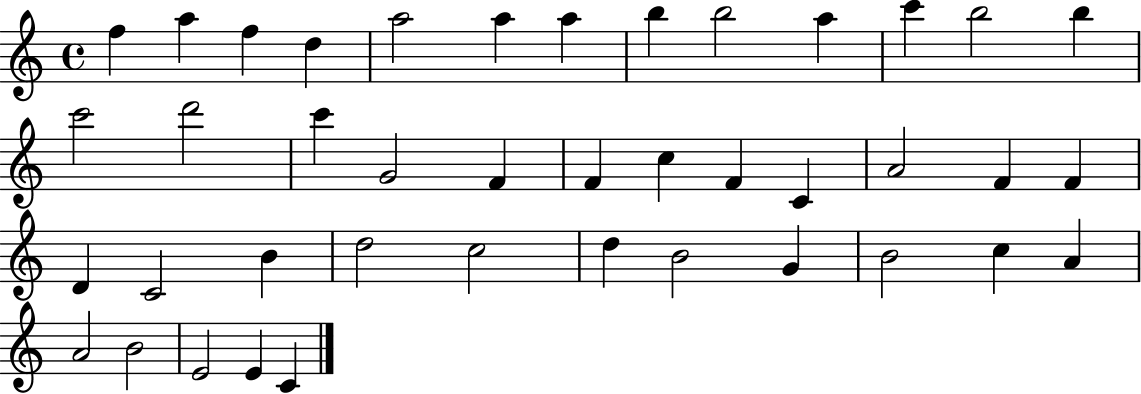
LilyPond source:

{
  \clef treble
  \time 4/4
  \defaultTimeSignature
  \key c \major
  f''4 a''4 f''4 d''4 | a''2 a''4 a''4 | b''4 b''2 a''4 | c'''4 b''2 b''4 | \break c'''2 d'''2 | c'''4 g'2 f'4 | f'4 c''4 f'4 c'4 | a'2 f'4 f'4 | \break d'4 c'2 b'4 | d''2 c''2 | d''4 b'2 g'4 | b'2 c''4 a'4 | \break a'2 b'2 | e'2 e'4 c'4 | \bar "|."
}